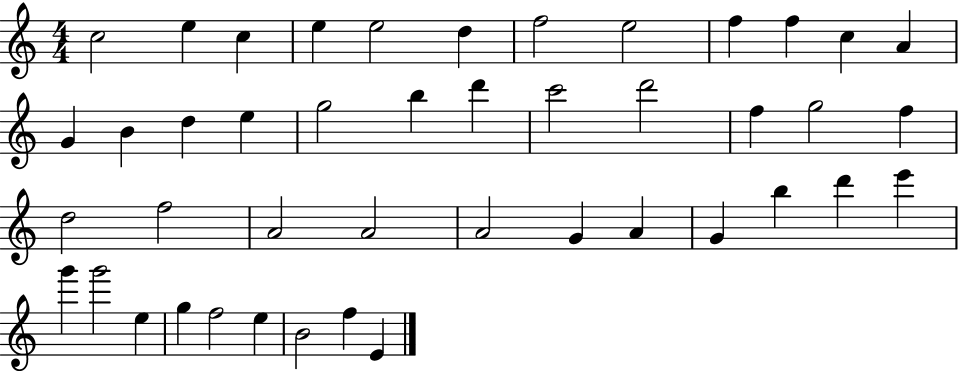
{
  \clef treble
  \numericTimeSignature
  \time 4/4
  \key c \major
  c''2 e''4 c''4 | e''4 e''2 d''4 | f''2 e''2 | f''4 f''4 c''4 a'4 | \break g'4 b'4 d''4 e''4 | g''2 b''4 d'''4 | c'''2 d'''2 | f''4 g''2 f''4 | \break d''2 f''2 | a'2 a'2 | a'2 g'4 a'4 | g'4 b''4 d'''4 e'''4 | \break g'''4 g'''2 e''4 | g''4 f''2 e''4 | b'2 f''4 e'4 | \bar "|."
}